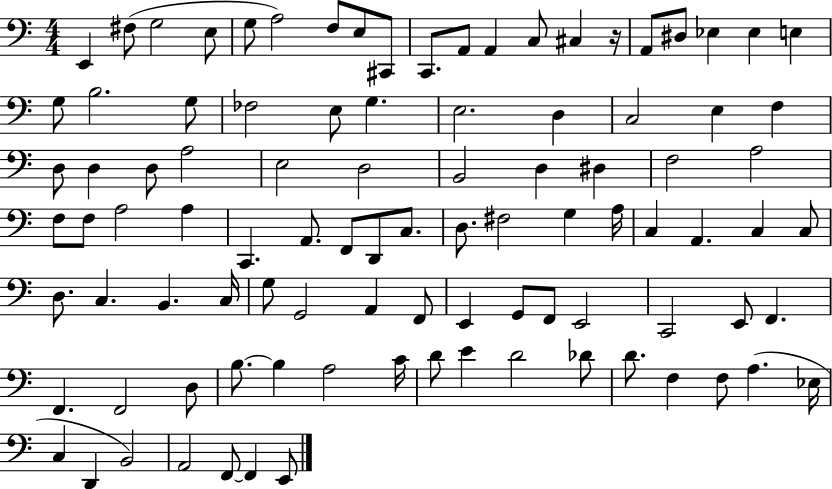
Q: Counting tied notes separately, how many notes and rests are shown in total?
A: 97